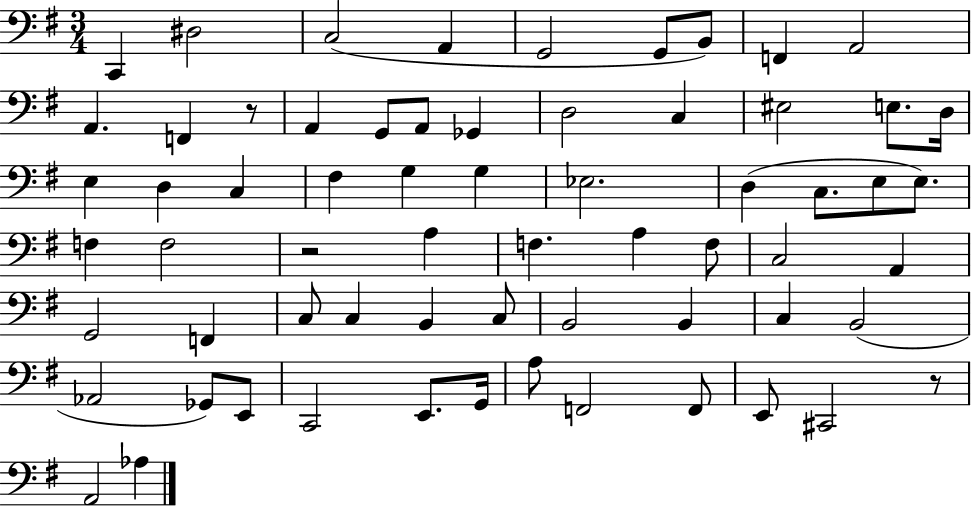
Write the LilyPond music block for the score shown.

{
  \clef bass
  \numericTimeSignature
  \time 3/4
  \key g \major
  c,4 dis2 | c2( a,4 | g,2 g,8 b,8) | f,4 a,2 | \break a,4. f,4 r8 | a,4 g,8 a,8 ges,4 | d2 c4 | eis2 e8. d16 | \break e4 d4 c4 | fis4 g4 g4 | ees2. | d4( c8. e8 e8.) | \break f4 f2 | r2 a4 | f4. a4 f8 | c2 a,4 | \break g,2 f,4 | c8 c4 b,4 c8 | b,2 b,4 | c4 b,2( | \break aes,2 ges,8) e,8 | c,2 e,8. g,16 | a8 f,2 f,8 | e,8 cis,2 r8 | \break a,2 aes4 | \bar "|."
}